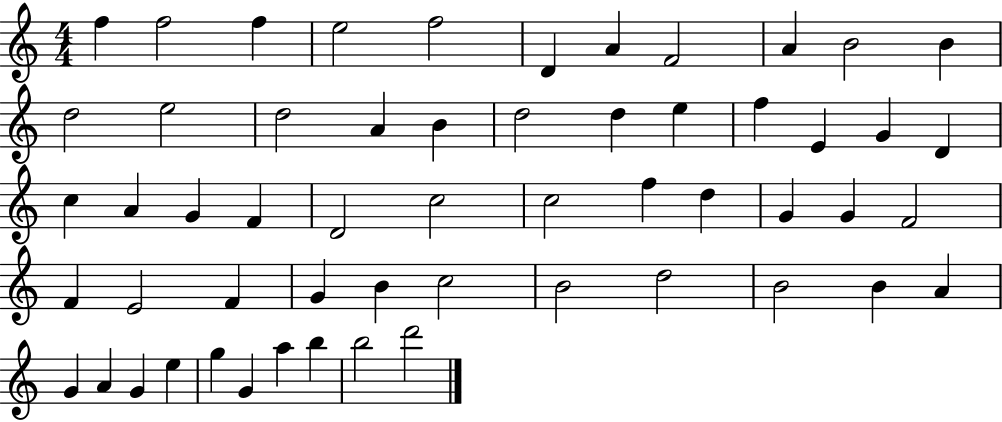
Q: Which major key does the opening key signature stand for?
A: C major